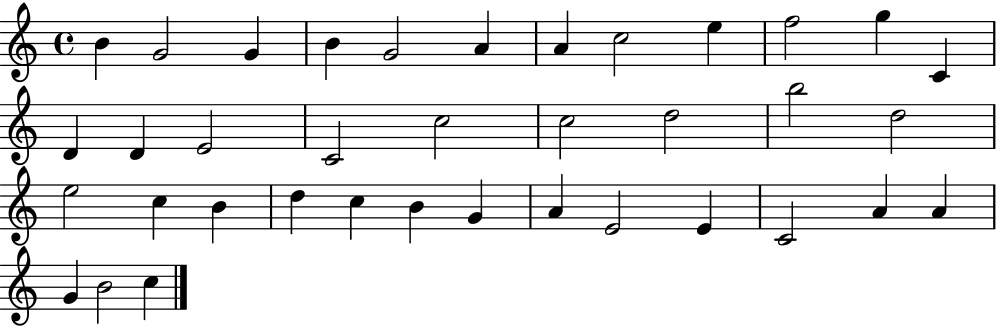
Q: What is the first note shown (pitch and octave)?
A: B4